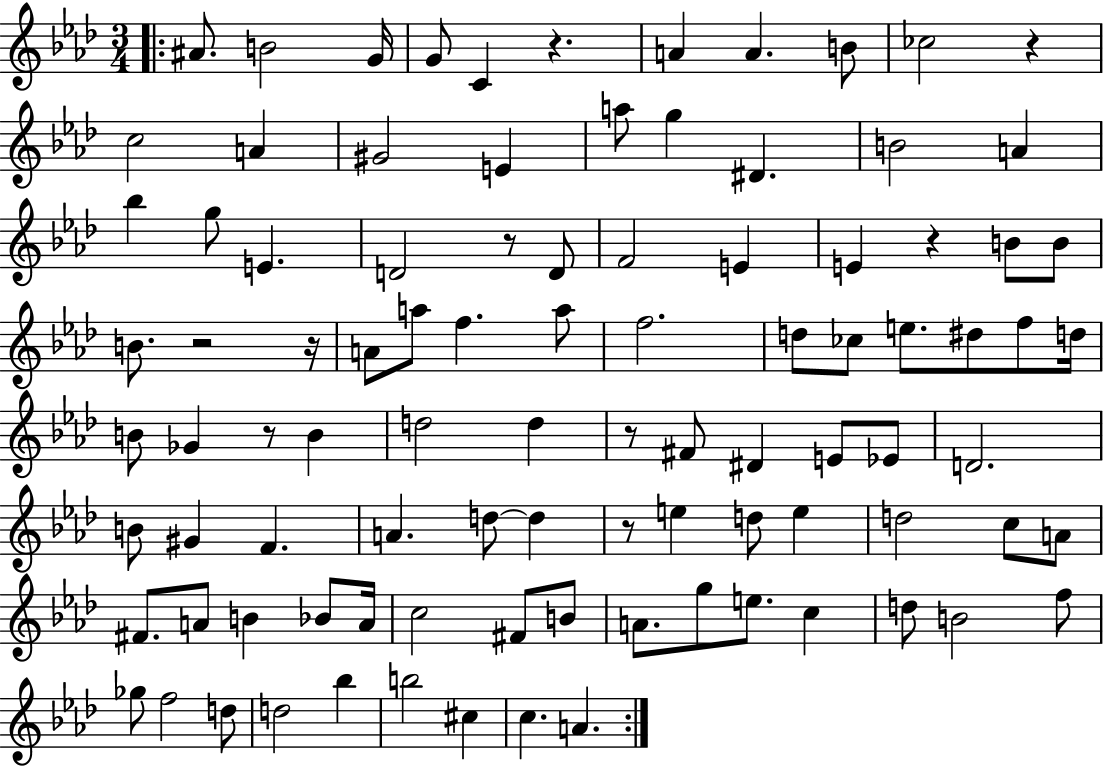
{
  \clef treble
  \numericTimeSignature
  \time 3/4
  \key aes \major
  \repeat volta 2 { \bar ".|:" ais'8. b'2 g'16 | g'8 c'4 r4. | a'4 a'4. b'8 | ces''2 r4 | \break c''2 a'4 | gis'2 e'4 | a''8 g''4 dis'4. | b'2 a'4 | \break bes''4 g''8 e'4. | d'2 r8 d'8 | f'2 e'4 | e'4 r4 b'8 b'8 | \break b'8. r2 r16 | a'8 a''8 f''4. a''8 | f''2. | d''8 ces''8 e''8. dis''8 f''8 d''16 | \break b'8 ges'4 r8 b'4 | d''2 d''4 | r8 fis'8 dis'4 e'8 ees'8 | d'2. | \break b'8 gis'4 f'4. | a'4. d''8~ d''4 | r8 e''4 d''8 e''4 | d''2 c''8 a'8 | \break fis'8. a'8 b'4 bes'8 a'16 | c''2 fis'8 b'8 | a'8. g''8 e''8. c''4 | d''8 b'2 f''8 | \break ges''8 f''2 d''8 | d''2 bes''4 | b''2 cis''4 | c''4. a'4. | \break }
}